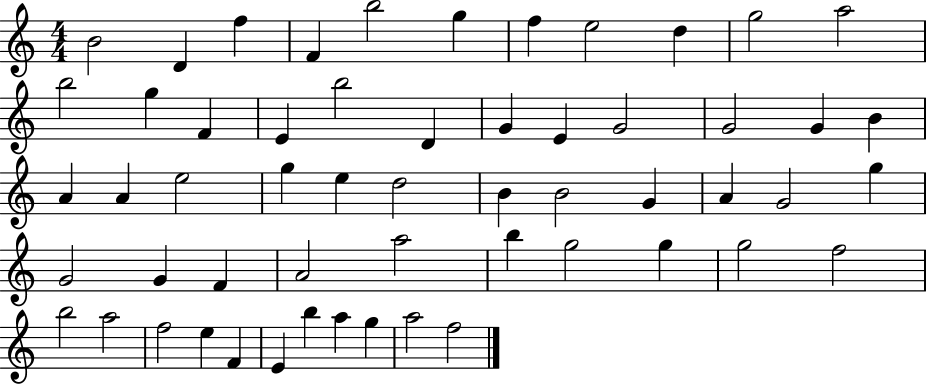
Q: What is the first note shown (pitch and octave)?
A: B4